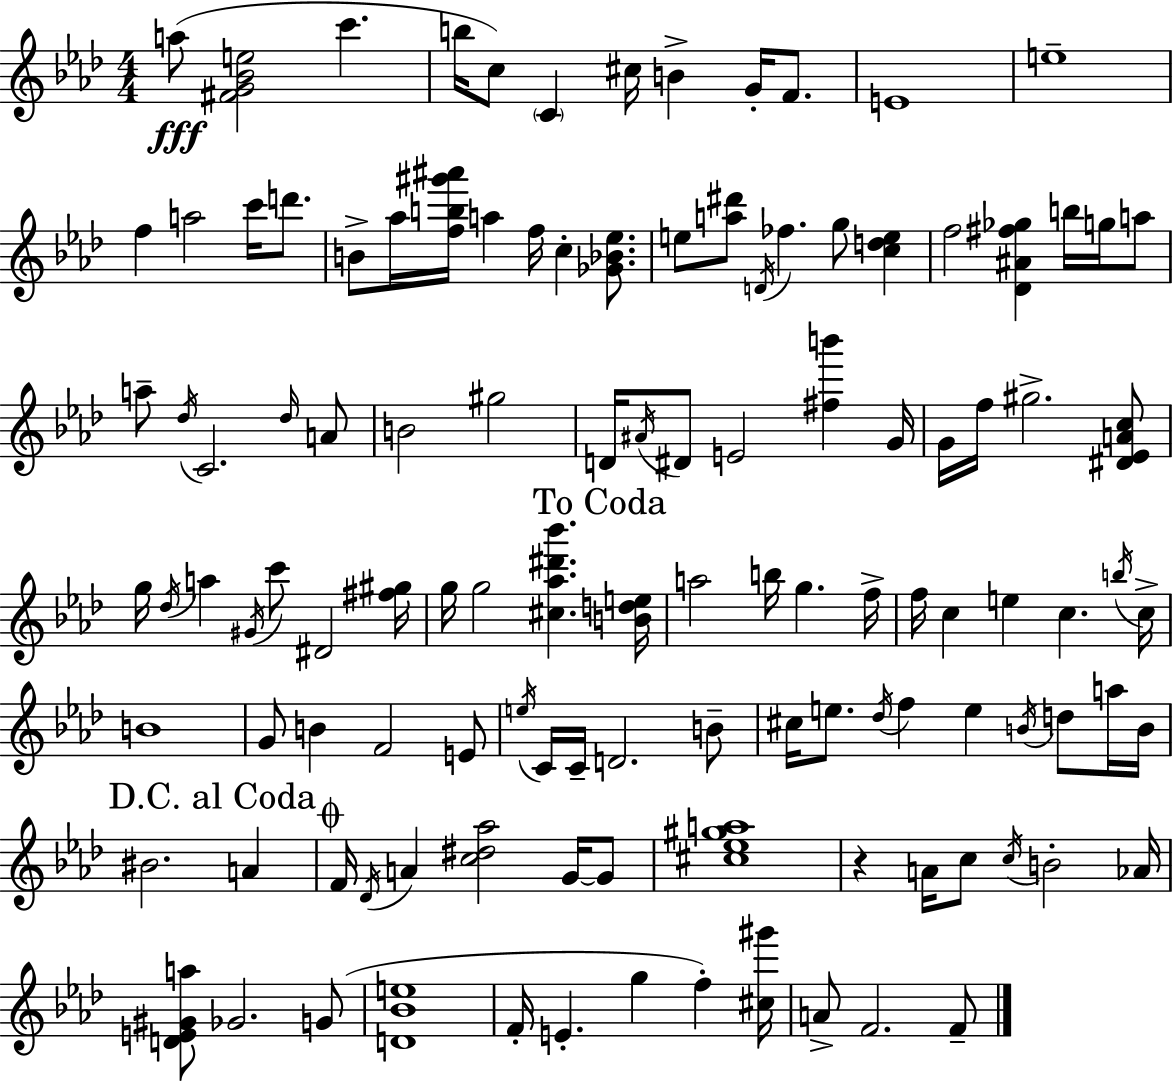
A5/e [F#4,G4,Bb4,E5]/h C6/q. B5/s C5/e C4/q C#5/s B4/q G4/s F4/e. E4/w E5/w F5/q A5/h C6/s D6/e. B4/e Ab5/s [F5,B5,G#6,A#6]/s A5/q F5/s C5/q [Gb4,Bb4,Eb5]/e. E5/e [A5,D#6]/e {D4/s} Fb5/q. G5/e [C5,D5,E5]/q F5/h [Db4,A#4,F#5,Gb5]/q B5/s G5/s A5/e A5/e {Db5/s} C4/h. {Db5/s} A4/e B4/h G#5/h D4/s {A#4/s} D#4/e E4/h [F#5,B6]/q G4/s G4/s F5/s G#5/h. [D#4,Eb4,A4,C5]/e G5/s {Db5/s} A5/q {G#4/s} C6/e D#4/h [F#5,G#5]/s G5/s G5/h [C#5,Ab5,D#6,Bb6]/q. [B4,D5,E5]/s A5/h B5/s G5/q. F5/s F5/s C5/q E5/q C5/q. {B5/s} C5/s B4/w G4/e B4/q F4/h E4/e {E5/s} C4/s C4/s D4/h. B4/e C#5/s E5/e. {Db5/s} F5/q E5/q {B4/s} D5/e A5/s B4/s B#4/h. A4/q F4/s {Db4/s} A4/q [C5,D#5,Ab5]/h G4/s G4/e [C#5,Eb5,G#5,A5]/w R/q A4/s C5/e {C5/s} B4/h Ab4/s [D4,E4,G#4,A5]/e Gb4/h. G4/e [D4,Bb4,E5]/w F4/s E4/q. G5/q F5/q [C#5,G#6]/s A4/e F4/h. F4/e